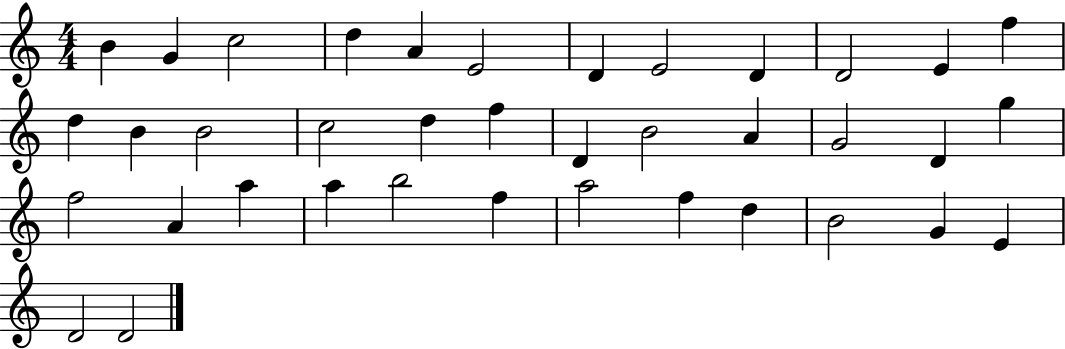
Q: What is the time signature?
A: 4/4